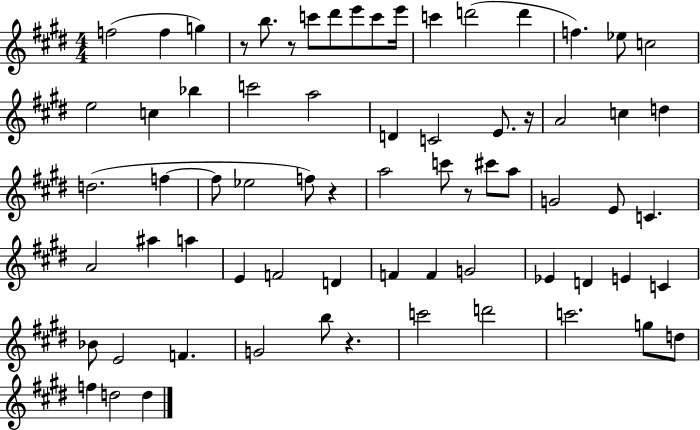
{
  \clef treble
  \numericTimeSignature
  \time 4/4
  \key e \major
  f''2( f''4 g''4) | r8 b''8. r8 c'''8 dis'''8 e'''8 c'''8 e'''16 | c'''4 d'''2( d'''4 | f''4.) ees''8 c''2 | \break e''2 c''4 bes''4 | c'''2 a''2 | d'4 c'2 e'8. r16 | a'2 c''4 d''4 | \break d''2.( f''4~ | f''8 ees''2 f''8) r4 | a''2 c'''8 r8 cis'''8 a''8 | g'2 e'8 c'4. | \break a'2 ais''4 a''4 | e'4 f'2 d'4 | f'4 f'4 g'2 | ees'4 d'4 e'4 c'4 | \break bes'8 e'2 f'4. | g'2 b''8 r4. | c'''2 d'''2 | c'''2. g''8 d''8 | \break f''4 d''2 d''4 | \bar "|."
}